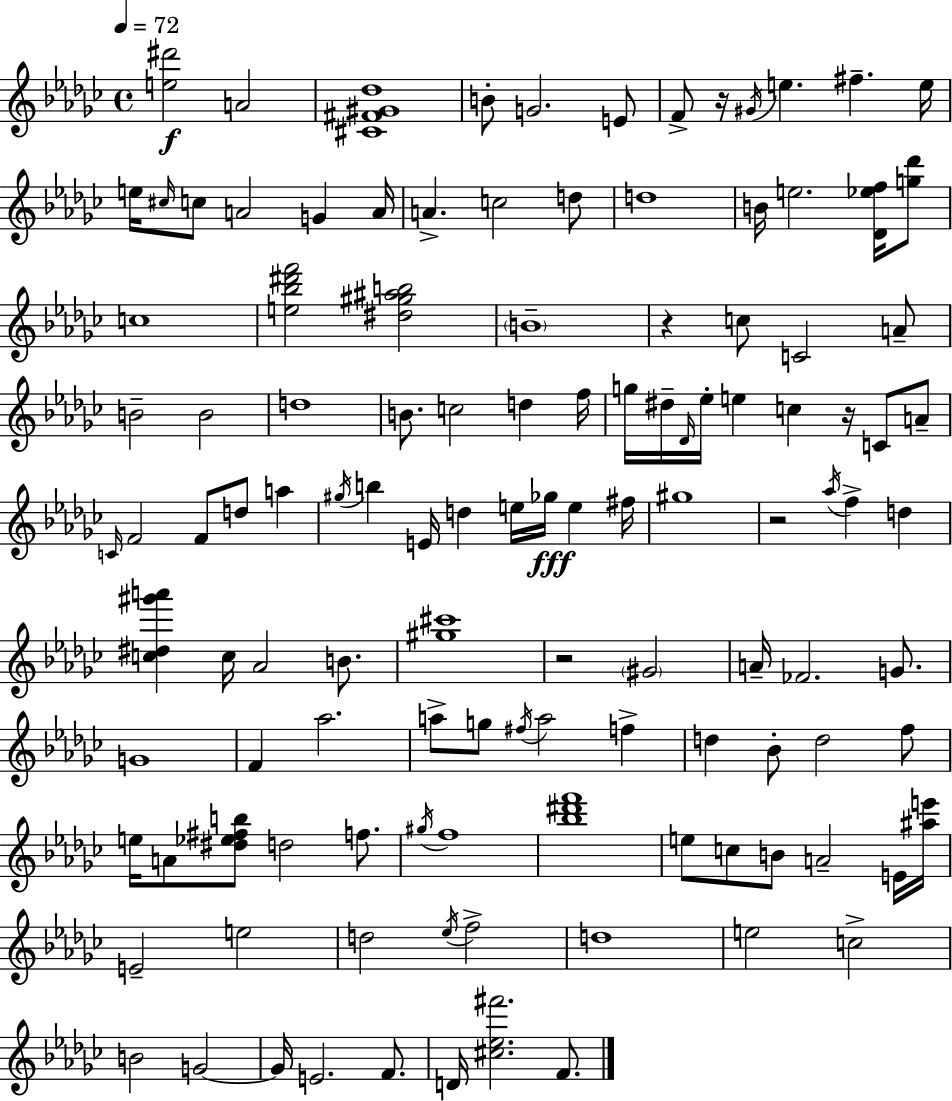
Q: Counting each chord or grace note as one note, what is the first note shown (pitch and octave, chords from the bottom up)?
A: [E5,D#6]